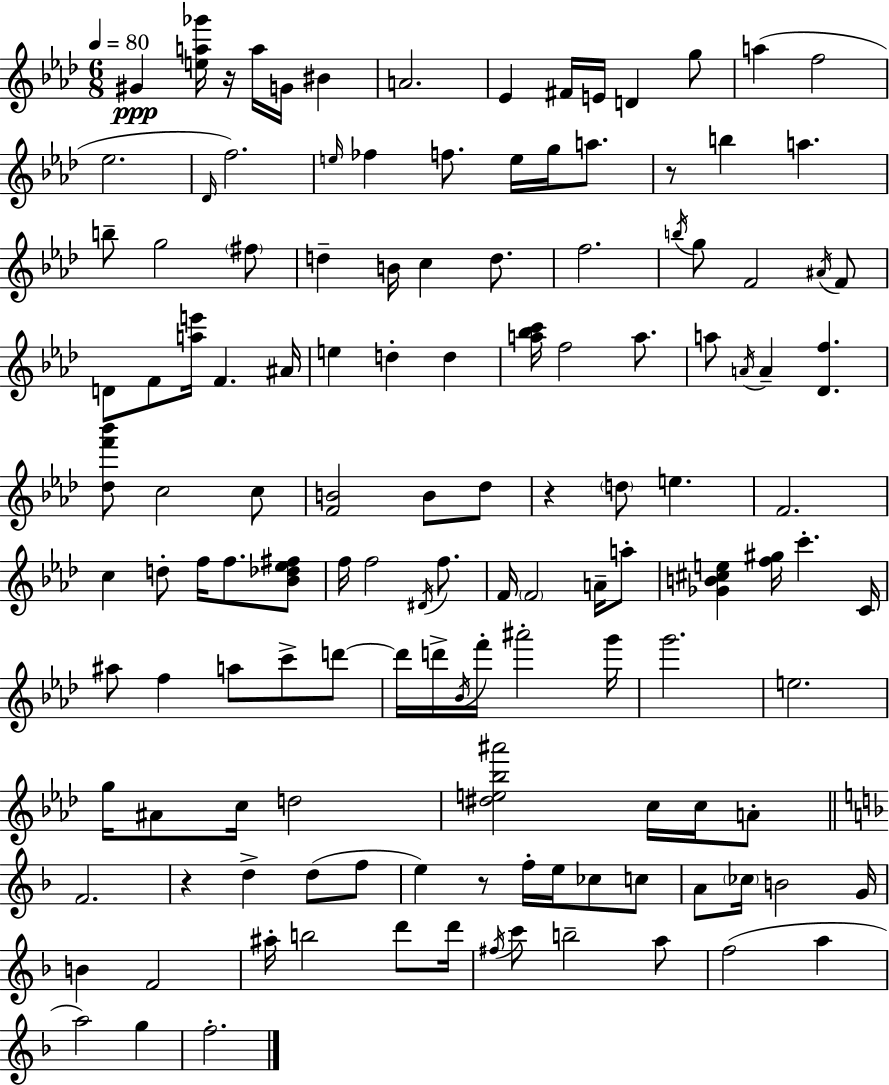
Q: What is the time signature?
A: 6/8